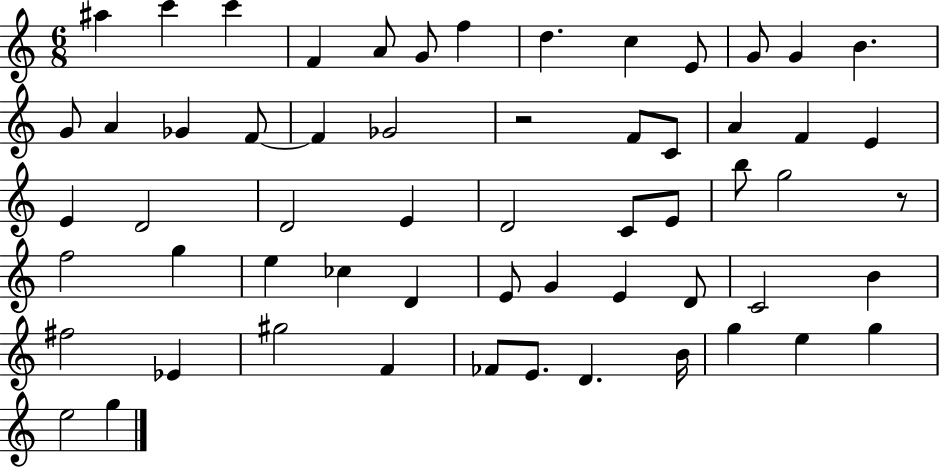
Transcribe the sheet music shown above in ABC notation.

X:1
T:
M:6/8
L:1/8
K:C
^a2 c'2 c'2 | F2 A G f2 | d3 c2 E | G G2 B3 |
G A2 _G2 F- | F2 _G4 | z4 F C | A2 F2 E2 |
E2 D4 | D4 E2 | D4 C E | b g4 z |
f4 g2 | e2 _c2 D2 | E G2 E2 D | C4 B2 |
^f4 _E2 | ^g4 F2 | _F E3/2 D3 B/2 | g2 e2 g2 |
e4 g2 |]